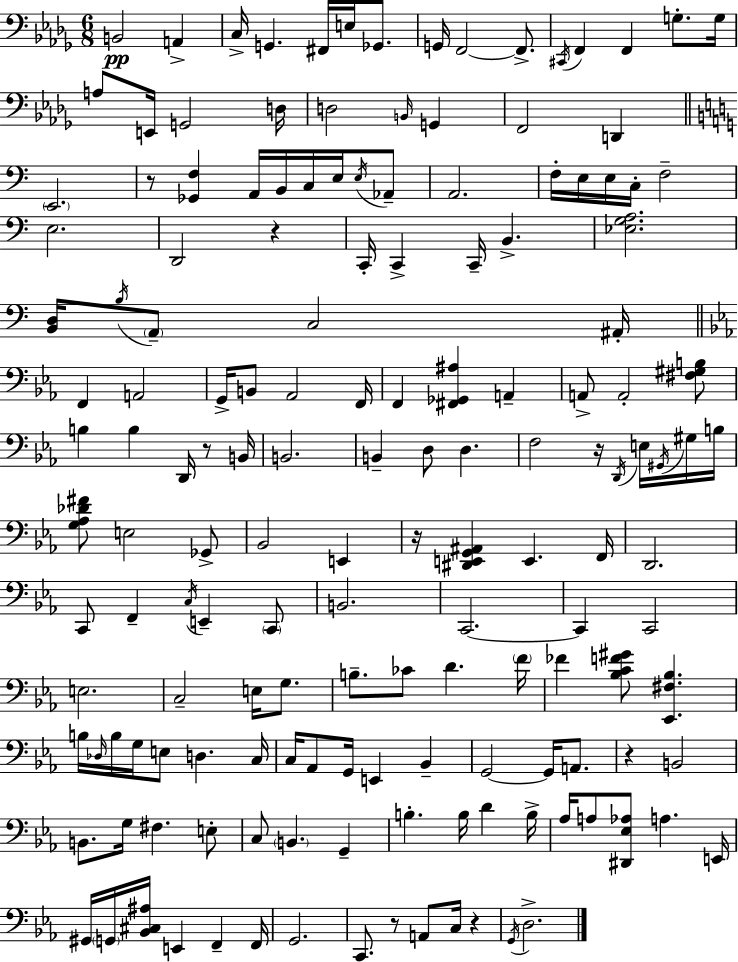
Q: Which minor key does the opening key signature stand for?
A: Bb minor